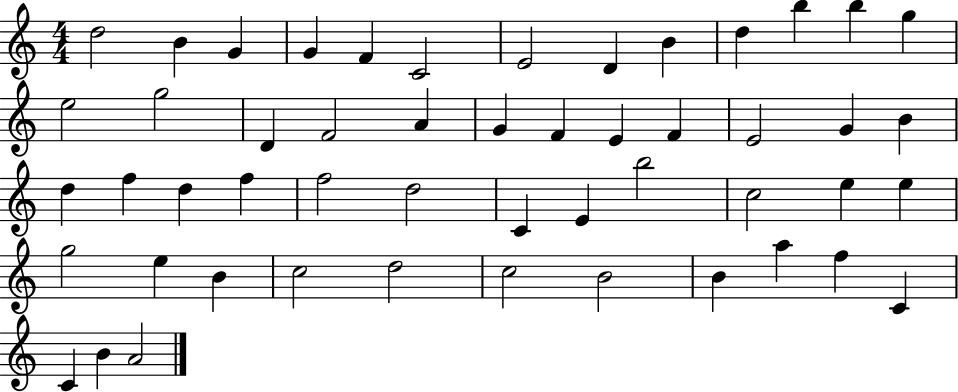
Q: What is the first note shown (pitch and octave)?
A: D5